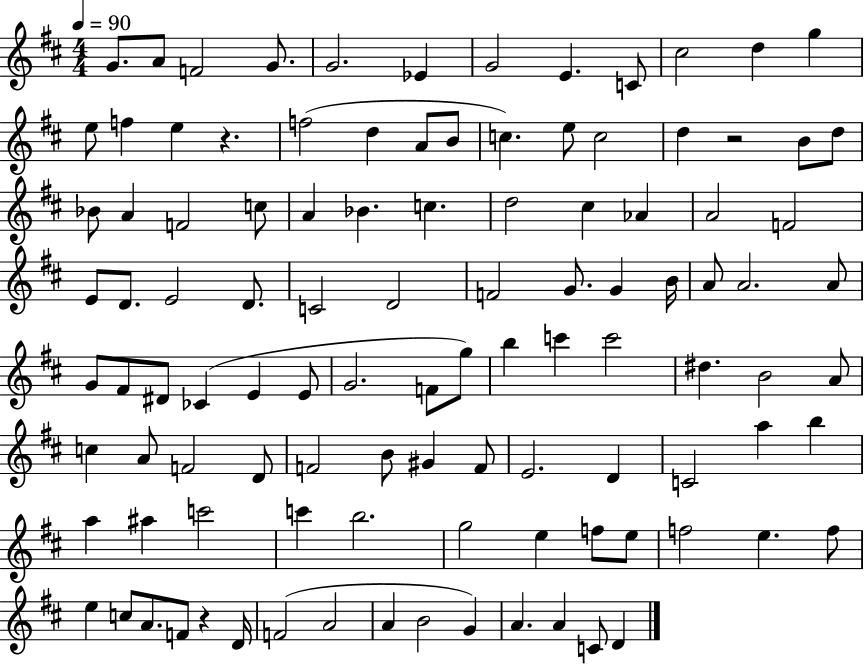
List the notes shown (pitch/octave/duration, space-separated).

G4/e. A4/e F4/h G4/e. G4/h. Eb4/q G4/h E4/q. C4/e C#5/h D5/q G5/q E5/e F5/q E5/q R/q. F5/h D5/q A4/e B4/e C5/q. E5/e C5/h D5/q R/h B4/e D5/e Bb4/e A4/q F4/h C5/e A4/q Bb4/q. C5/q. D5/h C#5/q Ab4/q A4/h F4/h E4/e D4/e. E4/h D4/e. C4/h D4/h F4/h G4/e. G4/q B4/s A4/e A4/h. A4/e G4/e F#4/e D#4/e Cb4/q E4/q E4/e G4/h. F4/e G5/e B5/q C6/q C6/h D#5/q. B4/h A4/e C5/q A4/e F4/h D4/e F4/h B4/e G#4/q F4/e E4/h. D4/q C4/h A5/q B5/q A5/q A#5/q C6/h C6/q B5/h. G5/h E5/q F5/e E5/e F5/h E5/q. F5/e E5/q C5/e A4/e. F4/e R/q D4/s F4/h A4/h A4/q B4/h G4/q A4/q. A4/q C4/e D4/q